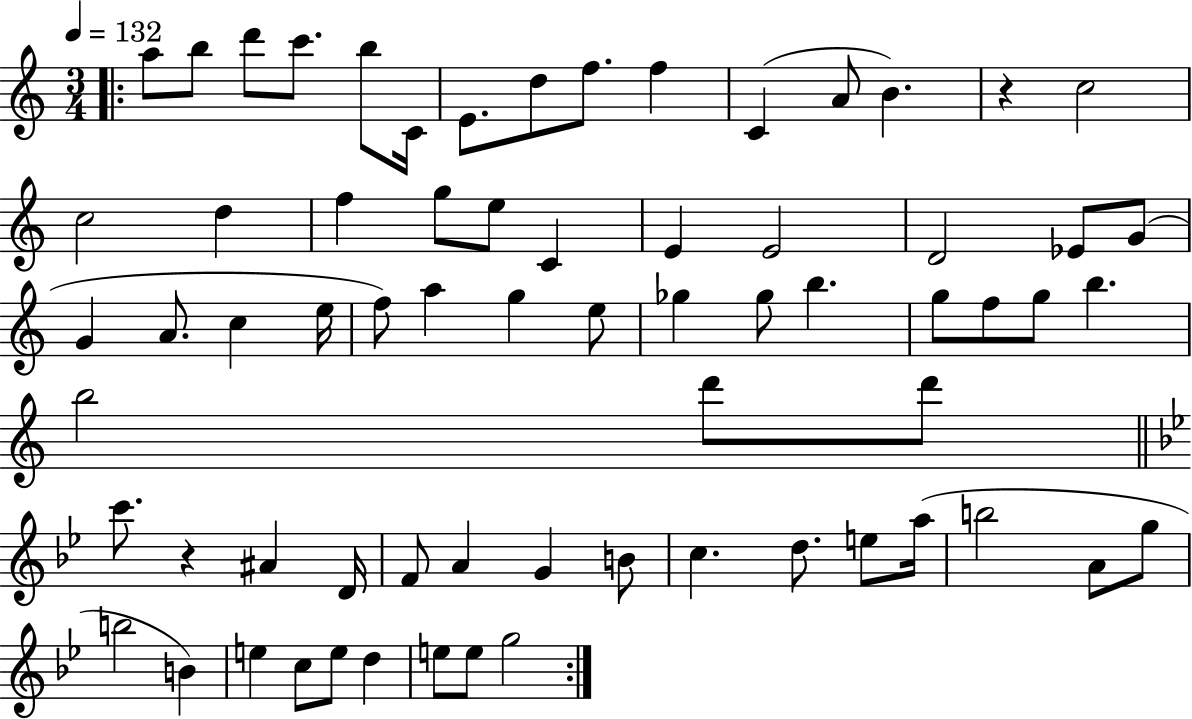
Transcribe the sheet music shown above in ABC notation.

X:1
T:
M:3/4
L:1/8
Q:1/4=132
K:C
|: a b d' c'3/2 b C/2 | E3/2 d f3/2 f2 | (C2 A B3) | z2 c4 |
c4 d2 | f2 g e C2 | E2 E4 | D4 _E (G |
G2 A3/2 c2 e/2 | f) a2 g2 e | _g2 _g b3 | g f g b3 |
b4 d' d' ||
K:Bb
c'3/2 z2 ^A2 D/2 | F A2 G2 =B | c3 d3/2 =e (a/2 | =b4 A g |
=b4 =B2) | =e2 c =e d2 | =e =e g4 :|